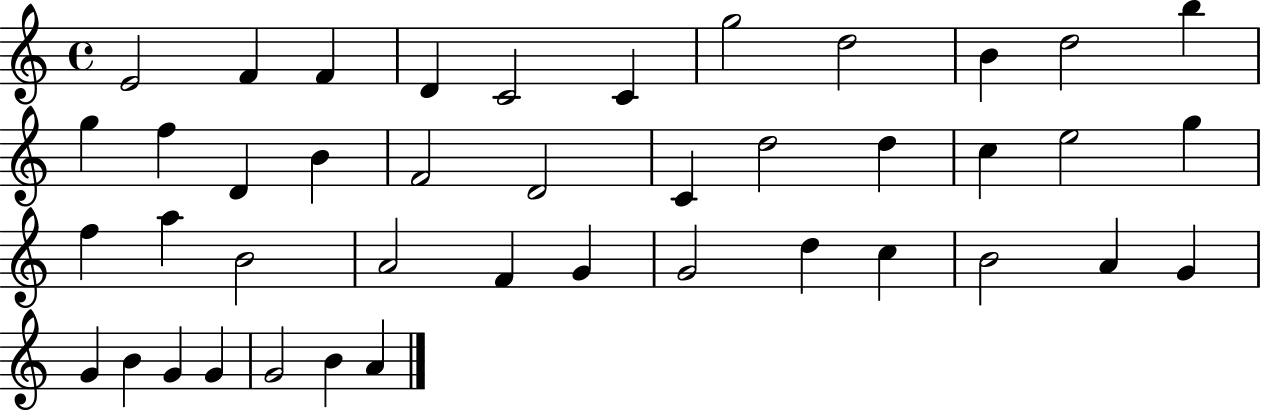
E4/h F4/q F4/q D4/q C4/h C4/q G5/h D5/h B4/q D5/h B5/q G5/q F5/q D4/q B4/q F4/h D4/h C4/q D5/h D5/q C5/q E5/h G5/q F5/q A5/q B4/h A4/h F4/q G4/q G4/h D5/q C5/q B4/h A4/q G4/q G4/q B4/q G4/q G4/q G4/h B4/q A4/q